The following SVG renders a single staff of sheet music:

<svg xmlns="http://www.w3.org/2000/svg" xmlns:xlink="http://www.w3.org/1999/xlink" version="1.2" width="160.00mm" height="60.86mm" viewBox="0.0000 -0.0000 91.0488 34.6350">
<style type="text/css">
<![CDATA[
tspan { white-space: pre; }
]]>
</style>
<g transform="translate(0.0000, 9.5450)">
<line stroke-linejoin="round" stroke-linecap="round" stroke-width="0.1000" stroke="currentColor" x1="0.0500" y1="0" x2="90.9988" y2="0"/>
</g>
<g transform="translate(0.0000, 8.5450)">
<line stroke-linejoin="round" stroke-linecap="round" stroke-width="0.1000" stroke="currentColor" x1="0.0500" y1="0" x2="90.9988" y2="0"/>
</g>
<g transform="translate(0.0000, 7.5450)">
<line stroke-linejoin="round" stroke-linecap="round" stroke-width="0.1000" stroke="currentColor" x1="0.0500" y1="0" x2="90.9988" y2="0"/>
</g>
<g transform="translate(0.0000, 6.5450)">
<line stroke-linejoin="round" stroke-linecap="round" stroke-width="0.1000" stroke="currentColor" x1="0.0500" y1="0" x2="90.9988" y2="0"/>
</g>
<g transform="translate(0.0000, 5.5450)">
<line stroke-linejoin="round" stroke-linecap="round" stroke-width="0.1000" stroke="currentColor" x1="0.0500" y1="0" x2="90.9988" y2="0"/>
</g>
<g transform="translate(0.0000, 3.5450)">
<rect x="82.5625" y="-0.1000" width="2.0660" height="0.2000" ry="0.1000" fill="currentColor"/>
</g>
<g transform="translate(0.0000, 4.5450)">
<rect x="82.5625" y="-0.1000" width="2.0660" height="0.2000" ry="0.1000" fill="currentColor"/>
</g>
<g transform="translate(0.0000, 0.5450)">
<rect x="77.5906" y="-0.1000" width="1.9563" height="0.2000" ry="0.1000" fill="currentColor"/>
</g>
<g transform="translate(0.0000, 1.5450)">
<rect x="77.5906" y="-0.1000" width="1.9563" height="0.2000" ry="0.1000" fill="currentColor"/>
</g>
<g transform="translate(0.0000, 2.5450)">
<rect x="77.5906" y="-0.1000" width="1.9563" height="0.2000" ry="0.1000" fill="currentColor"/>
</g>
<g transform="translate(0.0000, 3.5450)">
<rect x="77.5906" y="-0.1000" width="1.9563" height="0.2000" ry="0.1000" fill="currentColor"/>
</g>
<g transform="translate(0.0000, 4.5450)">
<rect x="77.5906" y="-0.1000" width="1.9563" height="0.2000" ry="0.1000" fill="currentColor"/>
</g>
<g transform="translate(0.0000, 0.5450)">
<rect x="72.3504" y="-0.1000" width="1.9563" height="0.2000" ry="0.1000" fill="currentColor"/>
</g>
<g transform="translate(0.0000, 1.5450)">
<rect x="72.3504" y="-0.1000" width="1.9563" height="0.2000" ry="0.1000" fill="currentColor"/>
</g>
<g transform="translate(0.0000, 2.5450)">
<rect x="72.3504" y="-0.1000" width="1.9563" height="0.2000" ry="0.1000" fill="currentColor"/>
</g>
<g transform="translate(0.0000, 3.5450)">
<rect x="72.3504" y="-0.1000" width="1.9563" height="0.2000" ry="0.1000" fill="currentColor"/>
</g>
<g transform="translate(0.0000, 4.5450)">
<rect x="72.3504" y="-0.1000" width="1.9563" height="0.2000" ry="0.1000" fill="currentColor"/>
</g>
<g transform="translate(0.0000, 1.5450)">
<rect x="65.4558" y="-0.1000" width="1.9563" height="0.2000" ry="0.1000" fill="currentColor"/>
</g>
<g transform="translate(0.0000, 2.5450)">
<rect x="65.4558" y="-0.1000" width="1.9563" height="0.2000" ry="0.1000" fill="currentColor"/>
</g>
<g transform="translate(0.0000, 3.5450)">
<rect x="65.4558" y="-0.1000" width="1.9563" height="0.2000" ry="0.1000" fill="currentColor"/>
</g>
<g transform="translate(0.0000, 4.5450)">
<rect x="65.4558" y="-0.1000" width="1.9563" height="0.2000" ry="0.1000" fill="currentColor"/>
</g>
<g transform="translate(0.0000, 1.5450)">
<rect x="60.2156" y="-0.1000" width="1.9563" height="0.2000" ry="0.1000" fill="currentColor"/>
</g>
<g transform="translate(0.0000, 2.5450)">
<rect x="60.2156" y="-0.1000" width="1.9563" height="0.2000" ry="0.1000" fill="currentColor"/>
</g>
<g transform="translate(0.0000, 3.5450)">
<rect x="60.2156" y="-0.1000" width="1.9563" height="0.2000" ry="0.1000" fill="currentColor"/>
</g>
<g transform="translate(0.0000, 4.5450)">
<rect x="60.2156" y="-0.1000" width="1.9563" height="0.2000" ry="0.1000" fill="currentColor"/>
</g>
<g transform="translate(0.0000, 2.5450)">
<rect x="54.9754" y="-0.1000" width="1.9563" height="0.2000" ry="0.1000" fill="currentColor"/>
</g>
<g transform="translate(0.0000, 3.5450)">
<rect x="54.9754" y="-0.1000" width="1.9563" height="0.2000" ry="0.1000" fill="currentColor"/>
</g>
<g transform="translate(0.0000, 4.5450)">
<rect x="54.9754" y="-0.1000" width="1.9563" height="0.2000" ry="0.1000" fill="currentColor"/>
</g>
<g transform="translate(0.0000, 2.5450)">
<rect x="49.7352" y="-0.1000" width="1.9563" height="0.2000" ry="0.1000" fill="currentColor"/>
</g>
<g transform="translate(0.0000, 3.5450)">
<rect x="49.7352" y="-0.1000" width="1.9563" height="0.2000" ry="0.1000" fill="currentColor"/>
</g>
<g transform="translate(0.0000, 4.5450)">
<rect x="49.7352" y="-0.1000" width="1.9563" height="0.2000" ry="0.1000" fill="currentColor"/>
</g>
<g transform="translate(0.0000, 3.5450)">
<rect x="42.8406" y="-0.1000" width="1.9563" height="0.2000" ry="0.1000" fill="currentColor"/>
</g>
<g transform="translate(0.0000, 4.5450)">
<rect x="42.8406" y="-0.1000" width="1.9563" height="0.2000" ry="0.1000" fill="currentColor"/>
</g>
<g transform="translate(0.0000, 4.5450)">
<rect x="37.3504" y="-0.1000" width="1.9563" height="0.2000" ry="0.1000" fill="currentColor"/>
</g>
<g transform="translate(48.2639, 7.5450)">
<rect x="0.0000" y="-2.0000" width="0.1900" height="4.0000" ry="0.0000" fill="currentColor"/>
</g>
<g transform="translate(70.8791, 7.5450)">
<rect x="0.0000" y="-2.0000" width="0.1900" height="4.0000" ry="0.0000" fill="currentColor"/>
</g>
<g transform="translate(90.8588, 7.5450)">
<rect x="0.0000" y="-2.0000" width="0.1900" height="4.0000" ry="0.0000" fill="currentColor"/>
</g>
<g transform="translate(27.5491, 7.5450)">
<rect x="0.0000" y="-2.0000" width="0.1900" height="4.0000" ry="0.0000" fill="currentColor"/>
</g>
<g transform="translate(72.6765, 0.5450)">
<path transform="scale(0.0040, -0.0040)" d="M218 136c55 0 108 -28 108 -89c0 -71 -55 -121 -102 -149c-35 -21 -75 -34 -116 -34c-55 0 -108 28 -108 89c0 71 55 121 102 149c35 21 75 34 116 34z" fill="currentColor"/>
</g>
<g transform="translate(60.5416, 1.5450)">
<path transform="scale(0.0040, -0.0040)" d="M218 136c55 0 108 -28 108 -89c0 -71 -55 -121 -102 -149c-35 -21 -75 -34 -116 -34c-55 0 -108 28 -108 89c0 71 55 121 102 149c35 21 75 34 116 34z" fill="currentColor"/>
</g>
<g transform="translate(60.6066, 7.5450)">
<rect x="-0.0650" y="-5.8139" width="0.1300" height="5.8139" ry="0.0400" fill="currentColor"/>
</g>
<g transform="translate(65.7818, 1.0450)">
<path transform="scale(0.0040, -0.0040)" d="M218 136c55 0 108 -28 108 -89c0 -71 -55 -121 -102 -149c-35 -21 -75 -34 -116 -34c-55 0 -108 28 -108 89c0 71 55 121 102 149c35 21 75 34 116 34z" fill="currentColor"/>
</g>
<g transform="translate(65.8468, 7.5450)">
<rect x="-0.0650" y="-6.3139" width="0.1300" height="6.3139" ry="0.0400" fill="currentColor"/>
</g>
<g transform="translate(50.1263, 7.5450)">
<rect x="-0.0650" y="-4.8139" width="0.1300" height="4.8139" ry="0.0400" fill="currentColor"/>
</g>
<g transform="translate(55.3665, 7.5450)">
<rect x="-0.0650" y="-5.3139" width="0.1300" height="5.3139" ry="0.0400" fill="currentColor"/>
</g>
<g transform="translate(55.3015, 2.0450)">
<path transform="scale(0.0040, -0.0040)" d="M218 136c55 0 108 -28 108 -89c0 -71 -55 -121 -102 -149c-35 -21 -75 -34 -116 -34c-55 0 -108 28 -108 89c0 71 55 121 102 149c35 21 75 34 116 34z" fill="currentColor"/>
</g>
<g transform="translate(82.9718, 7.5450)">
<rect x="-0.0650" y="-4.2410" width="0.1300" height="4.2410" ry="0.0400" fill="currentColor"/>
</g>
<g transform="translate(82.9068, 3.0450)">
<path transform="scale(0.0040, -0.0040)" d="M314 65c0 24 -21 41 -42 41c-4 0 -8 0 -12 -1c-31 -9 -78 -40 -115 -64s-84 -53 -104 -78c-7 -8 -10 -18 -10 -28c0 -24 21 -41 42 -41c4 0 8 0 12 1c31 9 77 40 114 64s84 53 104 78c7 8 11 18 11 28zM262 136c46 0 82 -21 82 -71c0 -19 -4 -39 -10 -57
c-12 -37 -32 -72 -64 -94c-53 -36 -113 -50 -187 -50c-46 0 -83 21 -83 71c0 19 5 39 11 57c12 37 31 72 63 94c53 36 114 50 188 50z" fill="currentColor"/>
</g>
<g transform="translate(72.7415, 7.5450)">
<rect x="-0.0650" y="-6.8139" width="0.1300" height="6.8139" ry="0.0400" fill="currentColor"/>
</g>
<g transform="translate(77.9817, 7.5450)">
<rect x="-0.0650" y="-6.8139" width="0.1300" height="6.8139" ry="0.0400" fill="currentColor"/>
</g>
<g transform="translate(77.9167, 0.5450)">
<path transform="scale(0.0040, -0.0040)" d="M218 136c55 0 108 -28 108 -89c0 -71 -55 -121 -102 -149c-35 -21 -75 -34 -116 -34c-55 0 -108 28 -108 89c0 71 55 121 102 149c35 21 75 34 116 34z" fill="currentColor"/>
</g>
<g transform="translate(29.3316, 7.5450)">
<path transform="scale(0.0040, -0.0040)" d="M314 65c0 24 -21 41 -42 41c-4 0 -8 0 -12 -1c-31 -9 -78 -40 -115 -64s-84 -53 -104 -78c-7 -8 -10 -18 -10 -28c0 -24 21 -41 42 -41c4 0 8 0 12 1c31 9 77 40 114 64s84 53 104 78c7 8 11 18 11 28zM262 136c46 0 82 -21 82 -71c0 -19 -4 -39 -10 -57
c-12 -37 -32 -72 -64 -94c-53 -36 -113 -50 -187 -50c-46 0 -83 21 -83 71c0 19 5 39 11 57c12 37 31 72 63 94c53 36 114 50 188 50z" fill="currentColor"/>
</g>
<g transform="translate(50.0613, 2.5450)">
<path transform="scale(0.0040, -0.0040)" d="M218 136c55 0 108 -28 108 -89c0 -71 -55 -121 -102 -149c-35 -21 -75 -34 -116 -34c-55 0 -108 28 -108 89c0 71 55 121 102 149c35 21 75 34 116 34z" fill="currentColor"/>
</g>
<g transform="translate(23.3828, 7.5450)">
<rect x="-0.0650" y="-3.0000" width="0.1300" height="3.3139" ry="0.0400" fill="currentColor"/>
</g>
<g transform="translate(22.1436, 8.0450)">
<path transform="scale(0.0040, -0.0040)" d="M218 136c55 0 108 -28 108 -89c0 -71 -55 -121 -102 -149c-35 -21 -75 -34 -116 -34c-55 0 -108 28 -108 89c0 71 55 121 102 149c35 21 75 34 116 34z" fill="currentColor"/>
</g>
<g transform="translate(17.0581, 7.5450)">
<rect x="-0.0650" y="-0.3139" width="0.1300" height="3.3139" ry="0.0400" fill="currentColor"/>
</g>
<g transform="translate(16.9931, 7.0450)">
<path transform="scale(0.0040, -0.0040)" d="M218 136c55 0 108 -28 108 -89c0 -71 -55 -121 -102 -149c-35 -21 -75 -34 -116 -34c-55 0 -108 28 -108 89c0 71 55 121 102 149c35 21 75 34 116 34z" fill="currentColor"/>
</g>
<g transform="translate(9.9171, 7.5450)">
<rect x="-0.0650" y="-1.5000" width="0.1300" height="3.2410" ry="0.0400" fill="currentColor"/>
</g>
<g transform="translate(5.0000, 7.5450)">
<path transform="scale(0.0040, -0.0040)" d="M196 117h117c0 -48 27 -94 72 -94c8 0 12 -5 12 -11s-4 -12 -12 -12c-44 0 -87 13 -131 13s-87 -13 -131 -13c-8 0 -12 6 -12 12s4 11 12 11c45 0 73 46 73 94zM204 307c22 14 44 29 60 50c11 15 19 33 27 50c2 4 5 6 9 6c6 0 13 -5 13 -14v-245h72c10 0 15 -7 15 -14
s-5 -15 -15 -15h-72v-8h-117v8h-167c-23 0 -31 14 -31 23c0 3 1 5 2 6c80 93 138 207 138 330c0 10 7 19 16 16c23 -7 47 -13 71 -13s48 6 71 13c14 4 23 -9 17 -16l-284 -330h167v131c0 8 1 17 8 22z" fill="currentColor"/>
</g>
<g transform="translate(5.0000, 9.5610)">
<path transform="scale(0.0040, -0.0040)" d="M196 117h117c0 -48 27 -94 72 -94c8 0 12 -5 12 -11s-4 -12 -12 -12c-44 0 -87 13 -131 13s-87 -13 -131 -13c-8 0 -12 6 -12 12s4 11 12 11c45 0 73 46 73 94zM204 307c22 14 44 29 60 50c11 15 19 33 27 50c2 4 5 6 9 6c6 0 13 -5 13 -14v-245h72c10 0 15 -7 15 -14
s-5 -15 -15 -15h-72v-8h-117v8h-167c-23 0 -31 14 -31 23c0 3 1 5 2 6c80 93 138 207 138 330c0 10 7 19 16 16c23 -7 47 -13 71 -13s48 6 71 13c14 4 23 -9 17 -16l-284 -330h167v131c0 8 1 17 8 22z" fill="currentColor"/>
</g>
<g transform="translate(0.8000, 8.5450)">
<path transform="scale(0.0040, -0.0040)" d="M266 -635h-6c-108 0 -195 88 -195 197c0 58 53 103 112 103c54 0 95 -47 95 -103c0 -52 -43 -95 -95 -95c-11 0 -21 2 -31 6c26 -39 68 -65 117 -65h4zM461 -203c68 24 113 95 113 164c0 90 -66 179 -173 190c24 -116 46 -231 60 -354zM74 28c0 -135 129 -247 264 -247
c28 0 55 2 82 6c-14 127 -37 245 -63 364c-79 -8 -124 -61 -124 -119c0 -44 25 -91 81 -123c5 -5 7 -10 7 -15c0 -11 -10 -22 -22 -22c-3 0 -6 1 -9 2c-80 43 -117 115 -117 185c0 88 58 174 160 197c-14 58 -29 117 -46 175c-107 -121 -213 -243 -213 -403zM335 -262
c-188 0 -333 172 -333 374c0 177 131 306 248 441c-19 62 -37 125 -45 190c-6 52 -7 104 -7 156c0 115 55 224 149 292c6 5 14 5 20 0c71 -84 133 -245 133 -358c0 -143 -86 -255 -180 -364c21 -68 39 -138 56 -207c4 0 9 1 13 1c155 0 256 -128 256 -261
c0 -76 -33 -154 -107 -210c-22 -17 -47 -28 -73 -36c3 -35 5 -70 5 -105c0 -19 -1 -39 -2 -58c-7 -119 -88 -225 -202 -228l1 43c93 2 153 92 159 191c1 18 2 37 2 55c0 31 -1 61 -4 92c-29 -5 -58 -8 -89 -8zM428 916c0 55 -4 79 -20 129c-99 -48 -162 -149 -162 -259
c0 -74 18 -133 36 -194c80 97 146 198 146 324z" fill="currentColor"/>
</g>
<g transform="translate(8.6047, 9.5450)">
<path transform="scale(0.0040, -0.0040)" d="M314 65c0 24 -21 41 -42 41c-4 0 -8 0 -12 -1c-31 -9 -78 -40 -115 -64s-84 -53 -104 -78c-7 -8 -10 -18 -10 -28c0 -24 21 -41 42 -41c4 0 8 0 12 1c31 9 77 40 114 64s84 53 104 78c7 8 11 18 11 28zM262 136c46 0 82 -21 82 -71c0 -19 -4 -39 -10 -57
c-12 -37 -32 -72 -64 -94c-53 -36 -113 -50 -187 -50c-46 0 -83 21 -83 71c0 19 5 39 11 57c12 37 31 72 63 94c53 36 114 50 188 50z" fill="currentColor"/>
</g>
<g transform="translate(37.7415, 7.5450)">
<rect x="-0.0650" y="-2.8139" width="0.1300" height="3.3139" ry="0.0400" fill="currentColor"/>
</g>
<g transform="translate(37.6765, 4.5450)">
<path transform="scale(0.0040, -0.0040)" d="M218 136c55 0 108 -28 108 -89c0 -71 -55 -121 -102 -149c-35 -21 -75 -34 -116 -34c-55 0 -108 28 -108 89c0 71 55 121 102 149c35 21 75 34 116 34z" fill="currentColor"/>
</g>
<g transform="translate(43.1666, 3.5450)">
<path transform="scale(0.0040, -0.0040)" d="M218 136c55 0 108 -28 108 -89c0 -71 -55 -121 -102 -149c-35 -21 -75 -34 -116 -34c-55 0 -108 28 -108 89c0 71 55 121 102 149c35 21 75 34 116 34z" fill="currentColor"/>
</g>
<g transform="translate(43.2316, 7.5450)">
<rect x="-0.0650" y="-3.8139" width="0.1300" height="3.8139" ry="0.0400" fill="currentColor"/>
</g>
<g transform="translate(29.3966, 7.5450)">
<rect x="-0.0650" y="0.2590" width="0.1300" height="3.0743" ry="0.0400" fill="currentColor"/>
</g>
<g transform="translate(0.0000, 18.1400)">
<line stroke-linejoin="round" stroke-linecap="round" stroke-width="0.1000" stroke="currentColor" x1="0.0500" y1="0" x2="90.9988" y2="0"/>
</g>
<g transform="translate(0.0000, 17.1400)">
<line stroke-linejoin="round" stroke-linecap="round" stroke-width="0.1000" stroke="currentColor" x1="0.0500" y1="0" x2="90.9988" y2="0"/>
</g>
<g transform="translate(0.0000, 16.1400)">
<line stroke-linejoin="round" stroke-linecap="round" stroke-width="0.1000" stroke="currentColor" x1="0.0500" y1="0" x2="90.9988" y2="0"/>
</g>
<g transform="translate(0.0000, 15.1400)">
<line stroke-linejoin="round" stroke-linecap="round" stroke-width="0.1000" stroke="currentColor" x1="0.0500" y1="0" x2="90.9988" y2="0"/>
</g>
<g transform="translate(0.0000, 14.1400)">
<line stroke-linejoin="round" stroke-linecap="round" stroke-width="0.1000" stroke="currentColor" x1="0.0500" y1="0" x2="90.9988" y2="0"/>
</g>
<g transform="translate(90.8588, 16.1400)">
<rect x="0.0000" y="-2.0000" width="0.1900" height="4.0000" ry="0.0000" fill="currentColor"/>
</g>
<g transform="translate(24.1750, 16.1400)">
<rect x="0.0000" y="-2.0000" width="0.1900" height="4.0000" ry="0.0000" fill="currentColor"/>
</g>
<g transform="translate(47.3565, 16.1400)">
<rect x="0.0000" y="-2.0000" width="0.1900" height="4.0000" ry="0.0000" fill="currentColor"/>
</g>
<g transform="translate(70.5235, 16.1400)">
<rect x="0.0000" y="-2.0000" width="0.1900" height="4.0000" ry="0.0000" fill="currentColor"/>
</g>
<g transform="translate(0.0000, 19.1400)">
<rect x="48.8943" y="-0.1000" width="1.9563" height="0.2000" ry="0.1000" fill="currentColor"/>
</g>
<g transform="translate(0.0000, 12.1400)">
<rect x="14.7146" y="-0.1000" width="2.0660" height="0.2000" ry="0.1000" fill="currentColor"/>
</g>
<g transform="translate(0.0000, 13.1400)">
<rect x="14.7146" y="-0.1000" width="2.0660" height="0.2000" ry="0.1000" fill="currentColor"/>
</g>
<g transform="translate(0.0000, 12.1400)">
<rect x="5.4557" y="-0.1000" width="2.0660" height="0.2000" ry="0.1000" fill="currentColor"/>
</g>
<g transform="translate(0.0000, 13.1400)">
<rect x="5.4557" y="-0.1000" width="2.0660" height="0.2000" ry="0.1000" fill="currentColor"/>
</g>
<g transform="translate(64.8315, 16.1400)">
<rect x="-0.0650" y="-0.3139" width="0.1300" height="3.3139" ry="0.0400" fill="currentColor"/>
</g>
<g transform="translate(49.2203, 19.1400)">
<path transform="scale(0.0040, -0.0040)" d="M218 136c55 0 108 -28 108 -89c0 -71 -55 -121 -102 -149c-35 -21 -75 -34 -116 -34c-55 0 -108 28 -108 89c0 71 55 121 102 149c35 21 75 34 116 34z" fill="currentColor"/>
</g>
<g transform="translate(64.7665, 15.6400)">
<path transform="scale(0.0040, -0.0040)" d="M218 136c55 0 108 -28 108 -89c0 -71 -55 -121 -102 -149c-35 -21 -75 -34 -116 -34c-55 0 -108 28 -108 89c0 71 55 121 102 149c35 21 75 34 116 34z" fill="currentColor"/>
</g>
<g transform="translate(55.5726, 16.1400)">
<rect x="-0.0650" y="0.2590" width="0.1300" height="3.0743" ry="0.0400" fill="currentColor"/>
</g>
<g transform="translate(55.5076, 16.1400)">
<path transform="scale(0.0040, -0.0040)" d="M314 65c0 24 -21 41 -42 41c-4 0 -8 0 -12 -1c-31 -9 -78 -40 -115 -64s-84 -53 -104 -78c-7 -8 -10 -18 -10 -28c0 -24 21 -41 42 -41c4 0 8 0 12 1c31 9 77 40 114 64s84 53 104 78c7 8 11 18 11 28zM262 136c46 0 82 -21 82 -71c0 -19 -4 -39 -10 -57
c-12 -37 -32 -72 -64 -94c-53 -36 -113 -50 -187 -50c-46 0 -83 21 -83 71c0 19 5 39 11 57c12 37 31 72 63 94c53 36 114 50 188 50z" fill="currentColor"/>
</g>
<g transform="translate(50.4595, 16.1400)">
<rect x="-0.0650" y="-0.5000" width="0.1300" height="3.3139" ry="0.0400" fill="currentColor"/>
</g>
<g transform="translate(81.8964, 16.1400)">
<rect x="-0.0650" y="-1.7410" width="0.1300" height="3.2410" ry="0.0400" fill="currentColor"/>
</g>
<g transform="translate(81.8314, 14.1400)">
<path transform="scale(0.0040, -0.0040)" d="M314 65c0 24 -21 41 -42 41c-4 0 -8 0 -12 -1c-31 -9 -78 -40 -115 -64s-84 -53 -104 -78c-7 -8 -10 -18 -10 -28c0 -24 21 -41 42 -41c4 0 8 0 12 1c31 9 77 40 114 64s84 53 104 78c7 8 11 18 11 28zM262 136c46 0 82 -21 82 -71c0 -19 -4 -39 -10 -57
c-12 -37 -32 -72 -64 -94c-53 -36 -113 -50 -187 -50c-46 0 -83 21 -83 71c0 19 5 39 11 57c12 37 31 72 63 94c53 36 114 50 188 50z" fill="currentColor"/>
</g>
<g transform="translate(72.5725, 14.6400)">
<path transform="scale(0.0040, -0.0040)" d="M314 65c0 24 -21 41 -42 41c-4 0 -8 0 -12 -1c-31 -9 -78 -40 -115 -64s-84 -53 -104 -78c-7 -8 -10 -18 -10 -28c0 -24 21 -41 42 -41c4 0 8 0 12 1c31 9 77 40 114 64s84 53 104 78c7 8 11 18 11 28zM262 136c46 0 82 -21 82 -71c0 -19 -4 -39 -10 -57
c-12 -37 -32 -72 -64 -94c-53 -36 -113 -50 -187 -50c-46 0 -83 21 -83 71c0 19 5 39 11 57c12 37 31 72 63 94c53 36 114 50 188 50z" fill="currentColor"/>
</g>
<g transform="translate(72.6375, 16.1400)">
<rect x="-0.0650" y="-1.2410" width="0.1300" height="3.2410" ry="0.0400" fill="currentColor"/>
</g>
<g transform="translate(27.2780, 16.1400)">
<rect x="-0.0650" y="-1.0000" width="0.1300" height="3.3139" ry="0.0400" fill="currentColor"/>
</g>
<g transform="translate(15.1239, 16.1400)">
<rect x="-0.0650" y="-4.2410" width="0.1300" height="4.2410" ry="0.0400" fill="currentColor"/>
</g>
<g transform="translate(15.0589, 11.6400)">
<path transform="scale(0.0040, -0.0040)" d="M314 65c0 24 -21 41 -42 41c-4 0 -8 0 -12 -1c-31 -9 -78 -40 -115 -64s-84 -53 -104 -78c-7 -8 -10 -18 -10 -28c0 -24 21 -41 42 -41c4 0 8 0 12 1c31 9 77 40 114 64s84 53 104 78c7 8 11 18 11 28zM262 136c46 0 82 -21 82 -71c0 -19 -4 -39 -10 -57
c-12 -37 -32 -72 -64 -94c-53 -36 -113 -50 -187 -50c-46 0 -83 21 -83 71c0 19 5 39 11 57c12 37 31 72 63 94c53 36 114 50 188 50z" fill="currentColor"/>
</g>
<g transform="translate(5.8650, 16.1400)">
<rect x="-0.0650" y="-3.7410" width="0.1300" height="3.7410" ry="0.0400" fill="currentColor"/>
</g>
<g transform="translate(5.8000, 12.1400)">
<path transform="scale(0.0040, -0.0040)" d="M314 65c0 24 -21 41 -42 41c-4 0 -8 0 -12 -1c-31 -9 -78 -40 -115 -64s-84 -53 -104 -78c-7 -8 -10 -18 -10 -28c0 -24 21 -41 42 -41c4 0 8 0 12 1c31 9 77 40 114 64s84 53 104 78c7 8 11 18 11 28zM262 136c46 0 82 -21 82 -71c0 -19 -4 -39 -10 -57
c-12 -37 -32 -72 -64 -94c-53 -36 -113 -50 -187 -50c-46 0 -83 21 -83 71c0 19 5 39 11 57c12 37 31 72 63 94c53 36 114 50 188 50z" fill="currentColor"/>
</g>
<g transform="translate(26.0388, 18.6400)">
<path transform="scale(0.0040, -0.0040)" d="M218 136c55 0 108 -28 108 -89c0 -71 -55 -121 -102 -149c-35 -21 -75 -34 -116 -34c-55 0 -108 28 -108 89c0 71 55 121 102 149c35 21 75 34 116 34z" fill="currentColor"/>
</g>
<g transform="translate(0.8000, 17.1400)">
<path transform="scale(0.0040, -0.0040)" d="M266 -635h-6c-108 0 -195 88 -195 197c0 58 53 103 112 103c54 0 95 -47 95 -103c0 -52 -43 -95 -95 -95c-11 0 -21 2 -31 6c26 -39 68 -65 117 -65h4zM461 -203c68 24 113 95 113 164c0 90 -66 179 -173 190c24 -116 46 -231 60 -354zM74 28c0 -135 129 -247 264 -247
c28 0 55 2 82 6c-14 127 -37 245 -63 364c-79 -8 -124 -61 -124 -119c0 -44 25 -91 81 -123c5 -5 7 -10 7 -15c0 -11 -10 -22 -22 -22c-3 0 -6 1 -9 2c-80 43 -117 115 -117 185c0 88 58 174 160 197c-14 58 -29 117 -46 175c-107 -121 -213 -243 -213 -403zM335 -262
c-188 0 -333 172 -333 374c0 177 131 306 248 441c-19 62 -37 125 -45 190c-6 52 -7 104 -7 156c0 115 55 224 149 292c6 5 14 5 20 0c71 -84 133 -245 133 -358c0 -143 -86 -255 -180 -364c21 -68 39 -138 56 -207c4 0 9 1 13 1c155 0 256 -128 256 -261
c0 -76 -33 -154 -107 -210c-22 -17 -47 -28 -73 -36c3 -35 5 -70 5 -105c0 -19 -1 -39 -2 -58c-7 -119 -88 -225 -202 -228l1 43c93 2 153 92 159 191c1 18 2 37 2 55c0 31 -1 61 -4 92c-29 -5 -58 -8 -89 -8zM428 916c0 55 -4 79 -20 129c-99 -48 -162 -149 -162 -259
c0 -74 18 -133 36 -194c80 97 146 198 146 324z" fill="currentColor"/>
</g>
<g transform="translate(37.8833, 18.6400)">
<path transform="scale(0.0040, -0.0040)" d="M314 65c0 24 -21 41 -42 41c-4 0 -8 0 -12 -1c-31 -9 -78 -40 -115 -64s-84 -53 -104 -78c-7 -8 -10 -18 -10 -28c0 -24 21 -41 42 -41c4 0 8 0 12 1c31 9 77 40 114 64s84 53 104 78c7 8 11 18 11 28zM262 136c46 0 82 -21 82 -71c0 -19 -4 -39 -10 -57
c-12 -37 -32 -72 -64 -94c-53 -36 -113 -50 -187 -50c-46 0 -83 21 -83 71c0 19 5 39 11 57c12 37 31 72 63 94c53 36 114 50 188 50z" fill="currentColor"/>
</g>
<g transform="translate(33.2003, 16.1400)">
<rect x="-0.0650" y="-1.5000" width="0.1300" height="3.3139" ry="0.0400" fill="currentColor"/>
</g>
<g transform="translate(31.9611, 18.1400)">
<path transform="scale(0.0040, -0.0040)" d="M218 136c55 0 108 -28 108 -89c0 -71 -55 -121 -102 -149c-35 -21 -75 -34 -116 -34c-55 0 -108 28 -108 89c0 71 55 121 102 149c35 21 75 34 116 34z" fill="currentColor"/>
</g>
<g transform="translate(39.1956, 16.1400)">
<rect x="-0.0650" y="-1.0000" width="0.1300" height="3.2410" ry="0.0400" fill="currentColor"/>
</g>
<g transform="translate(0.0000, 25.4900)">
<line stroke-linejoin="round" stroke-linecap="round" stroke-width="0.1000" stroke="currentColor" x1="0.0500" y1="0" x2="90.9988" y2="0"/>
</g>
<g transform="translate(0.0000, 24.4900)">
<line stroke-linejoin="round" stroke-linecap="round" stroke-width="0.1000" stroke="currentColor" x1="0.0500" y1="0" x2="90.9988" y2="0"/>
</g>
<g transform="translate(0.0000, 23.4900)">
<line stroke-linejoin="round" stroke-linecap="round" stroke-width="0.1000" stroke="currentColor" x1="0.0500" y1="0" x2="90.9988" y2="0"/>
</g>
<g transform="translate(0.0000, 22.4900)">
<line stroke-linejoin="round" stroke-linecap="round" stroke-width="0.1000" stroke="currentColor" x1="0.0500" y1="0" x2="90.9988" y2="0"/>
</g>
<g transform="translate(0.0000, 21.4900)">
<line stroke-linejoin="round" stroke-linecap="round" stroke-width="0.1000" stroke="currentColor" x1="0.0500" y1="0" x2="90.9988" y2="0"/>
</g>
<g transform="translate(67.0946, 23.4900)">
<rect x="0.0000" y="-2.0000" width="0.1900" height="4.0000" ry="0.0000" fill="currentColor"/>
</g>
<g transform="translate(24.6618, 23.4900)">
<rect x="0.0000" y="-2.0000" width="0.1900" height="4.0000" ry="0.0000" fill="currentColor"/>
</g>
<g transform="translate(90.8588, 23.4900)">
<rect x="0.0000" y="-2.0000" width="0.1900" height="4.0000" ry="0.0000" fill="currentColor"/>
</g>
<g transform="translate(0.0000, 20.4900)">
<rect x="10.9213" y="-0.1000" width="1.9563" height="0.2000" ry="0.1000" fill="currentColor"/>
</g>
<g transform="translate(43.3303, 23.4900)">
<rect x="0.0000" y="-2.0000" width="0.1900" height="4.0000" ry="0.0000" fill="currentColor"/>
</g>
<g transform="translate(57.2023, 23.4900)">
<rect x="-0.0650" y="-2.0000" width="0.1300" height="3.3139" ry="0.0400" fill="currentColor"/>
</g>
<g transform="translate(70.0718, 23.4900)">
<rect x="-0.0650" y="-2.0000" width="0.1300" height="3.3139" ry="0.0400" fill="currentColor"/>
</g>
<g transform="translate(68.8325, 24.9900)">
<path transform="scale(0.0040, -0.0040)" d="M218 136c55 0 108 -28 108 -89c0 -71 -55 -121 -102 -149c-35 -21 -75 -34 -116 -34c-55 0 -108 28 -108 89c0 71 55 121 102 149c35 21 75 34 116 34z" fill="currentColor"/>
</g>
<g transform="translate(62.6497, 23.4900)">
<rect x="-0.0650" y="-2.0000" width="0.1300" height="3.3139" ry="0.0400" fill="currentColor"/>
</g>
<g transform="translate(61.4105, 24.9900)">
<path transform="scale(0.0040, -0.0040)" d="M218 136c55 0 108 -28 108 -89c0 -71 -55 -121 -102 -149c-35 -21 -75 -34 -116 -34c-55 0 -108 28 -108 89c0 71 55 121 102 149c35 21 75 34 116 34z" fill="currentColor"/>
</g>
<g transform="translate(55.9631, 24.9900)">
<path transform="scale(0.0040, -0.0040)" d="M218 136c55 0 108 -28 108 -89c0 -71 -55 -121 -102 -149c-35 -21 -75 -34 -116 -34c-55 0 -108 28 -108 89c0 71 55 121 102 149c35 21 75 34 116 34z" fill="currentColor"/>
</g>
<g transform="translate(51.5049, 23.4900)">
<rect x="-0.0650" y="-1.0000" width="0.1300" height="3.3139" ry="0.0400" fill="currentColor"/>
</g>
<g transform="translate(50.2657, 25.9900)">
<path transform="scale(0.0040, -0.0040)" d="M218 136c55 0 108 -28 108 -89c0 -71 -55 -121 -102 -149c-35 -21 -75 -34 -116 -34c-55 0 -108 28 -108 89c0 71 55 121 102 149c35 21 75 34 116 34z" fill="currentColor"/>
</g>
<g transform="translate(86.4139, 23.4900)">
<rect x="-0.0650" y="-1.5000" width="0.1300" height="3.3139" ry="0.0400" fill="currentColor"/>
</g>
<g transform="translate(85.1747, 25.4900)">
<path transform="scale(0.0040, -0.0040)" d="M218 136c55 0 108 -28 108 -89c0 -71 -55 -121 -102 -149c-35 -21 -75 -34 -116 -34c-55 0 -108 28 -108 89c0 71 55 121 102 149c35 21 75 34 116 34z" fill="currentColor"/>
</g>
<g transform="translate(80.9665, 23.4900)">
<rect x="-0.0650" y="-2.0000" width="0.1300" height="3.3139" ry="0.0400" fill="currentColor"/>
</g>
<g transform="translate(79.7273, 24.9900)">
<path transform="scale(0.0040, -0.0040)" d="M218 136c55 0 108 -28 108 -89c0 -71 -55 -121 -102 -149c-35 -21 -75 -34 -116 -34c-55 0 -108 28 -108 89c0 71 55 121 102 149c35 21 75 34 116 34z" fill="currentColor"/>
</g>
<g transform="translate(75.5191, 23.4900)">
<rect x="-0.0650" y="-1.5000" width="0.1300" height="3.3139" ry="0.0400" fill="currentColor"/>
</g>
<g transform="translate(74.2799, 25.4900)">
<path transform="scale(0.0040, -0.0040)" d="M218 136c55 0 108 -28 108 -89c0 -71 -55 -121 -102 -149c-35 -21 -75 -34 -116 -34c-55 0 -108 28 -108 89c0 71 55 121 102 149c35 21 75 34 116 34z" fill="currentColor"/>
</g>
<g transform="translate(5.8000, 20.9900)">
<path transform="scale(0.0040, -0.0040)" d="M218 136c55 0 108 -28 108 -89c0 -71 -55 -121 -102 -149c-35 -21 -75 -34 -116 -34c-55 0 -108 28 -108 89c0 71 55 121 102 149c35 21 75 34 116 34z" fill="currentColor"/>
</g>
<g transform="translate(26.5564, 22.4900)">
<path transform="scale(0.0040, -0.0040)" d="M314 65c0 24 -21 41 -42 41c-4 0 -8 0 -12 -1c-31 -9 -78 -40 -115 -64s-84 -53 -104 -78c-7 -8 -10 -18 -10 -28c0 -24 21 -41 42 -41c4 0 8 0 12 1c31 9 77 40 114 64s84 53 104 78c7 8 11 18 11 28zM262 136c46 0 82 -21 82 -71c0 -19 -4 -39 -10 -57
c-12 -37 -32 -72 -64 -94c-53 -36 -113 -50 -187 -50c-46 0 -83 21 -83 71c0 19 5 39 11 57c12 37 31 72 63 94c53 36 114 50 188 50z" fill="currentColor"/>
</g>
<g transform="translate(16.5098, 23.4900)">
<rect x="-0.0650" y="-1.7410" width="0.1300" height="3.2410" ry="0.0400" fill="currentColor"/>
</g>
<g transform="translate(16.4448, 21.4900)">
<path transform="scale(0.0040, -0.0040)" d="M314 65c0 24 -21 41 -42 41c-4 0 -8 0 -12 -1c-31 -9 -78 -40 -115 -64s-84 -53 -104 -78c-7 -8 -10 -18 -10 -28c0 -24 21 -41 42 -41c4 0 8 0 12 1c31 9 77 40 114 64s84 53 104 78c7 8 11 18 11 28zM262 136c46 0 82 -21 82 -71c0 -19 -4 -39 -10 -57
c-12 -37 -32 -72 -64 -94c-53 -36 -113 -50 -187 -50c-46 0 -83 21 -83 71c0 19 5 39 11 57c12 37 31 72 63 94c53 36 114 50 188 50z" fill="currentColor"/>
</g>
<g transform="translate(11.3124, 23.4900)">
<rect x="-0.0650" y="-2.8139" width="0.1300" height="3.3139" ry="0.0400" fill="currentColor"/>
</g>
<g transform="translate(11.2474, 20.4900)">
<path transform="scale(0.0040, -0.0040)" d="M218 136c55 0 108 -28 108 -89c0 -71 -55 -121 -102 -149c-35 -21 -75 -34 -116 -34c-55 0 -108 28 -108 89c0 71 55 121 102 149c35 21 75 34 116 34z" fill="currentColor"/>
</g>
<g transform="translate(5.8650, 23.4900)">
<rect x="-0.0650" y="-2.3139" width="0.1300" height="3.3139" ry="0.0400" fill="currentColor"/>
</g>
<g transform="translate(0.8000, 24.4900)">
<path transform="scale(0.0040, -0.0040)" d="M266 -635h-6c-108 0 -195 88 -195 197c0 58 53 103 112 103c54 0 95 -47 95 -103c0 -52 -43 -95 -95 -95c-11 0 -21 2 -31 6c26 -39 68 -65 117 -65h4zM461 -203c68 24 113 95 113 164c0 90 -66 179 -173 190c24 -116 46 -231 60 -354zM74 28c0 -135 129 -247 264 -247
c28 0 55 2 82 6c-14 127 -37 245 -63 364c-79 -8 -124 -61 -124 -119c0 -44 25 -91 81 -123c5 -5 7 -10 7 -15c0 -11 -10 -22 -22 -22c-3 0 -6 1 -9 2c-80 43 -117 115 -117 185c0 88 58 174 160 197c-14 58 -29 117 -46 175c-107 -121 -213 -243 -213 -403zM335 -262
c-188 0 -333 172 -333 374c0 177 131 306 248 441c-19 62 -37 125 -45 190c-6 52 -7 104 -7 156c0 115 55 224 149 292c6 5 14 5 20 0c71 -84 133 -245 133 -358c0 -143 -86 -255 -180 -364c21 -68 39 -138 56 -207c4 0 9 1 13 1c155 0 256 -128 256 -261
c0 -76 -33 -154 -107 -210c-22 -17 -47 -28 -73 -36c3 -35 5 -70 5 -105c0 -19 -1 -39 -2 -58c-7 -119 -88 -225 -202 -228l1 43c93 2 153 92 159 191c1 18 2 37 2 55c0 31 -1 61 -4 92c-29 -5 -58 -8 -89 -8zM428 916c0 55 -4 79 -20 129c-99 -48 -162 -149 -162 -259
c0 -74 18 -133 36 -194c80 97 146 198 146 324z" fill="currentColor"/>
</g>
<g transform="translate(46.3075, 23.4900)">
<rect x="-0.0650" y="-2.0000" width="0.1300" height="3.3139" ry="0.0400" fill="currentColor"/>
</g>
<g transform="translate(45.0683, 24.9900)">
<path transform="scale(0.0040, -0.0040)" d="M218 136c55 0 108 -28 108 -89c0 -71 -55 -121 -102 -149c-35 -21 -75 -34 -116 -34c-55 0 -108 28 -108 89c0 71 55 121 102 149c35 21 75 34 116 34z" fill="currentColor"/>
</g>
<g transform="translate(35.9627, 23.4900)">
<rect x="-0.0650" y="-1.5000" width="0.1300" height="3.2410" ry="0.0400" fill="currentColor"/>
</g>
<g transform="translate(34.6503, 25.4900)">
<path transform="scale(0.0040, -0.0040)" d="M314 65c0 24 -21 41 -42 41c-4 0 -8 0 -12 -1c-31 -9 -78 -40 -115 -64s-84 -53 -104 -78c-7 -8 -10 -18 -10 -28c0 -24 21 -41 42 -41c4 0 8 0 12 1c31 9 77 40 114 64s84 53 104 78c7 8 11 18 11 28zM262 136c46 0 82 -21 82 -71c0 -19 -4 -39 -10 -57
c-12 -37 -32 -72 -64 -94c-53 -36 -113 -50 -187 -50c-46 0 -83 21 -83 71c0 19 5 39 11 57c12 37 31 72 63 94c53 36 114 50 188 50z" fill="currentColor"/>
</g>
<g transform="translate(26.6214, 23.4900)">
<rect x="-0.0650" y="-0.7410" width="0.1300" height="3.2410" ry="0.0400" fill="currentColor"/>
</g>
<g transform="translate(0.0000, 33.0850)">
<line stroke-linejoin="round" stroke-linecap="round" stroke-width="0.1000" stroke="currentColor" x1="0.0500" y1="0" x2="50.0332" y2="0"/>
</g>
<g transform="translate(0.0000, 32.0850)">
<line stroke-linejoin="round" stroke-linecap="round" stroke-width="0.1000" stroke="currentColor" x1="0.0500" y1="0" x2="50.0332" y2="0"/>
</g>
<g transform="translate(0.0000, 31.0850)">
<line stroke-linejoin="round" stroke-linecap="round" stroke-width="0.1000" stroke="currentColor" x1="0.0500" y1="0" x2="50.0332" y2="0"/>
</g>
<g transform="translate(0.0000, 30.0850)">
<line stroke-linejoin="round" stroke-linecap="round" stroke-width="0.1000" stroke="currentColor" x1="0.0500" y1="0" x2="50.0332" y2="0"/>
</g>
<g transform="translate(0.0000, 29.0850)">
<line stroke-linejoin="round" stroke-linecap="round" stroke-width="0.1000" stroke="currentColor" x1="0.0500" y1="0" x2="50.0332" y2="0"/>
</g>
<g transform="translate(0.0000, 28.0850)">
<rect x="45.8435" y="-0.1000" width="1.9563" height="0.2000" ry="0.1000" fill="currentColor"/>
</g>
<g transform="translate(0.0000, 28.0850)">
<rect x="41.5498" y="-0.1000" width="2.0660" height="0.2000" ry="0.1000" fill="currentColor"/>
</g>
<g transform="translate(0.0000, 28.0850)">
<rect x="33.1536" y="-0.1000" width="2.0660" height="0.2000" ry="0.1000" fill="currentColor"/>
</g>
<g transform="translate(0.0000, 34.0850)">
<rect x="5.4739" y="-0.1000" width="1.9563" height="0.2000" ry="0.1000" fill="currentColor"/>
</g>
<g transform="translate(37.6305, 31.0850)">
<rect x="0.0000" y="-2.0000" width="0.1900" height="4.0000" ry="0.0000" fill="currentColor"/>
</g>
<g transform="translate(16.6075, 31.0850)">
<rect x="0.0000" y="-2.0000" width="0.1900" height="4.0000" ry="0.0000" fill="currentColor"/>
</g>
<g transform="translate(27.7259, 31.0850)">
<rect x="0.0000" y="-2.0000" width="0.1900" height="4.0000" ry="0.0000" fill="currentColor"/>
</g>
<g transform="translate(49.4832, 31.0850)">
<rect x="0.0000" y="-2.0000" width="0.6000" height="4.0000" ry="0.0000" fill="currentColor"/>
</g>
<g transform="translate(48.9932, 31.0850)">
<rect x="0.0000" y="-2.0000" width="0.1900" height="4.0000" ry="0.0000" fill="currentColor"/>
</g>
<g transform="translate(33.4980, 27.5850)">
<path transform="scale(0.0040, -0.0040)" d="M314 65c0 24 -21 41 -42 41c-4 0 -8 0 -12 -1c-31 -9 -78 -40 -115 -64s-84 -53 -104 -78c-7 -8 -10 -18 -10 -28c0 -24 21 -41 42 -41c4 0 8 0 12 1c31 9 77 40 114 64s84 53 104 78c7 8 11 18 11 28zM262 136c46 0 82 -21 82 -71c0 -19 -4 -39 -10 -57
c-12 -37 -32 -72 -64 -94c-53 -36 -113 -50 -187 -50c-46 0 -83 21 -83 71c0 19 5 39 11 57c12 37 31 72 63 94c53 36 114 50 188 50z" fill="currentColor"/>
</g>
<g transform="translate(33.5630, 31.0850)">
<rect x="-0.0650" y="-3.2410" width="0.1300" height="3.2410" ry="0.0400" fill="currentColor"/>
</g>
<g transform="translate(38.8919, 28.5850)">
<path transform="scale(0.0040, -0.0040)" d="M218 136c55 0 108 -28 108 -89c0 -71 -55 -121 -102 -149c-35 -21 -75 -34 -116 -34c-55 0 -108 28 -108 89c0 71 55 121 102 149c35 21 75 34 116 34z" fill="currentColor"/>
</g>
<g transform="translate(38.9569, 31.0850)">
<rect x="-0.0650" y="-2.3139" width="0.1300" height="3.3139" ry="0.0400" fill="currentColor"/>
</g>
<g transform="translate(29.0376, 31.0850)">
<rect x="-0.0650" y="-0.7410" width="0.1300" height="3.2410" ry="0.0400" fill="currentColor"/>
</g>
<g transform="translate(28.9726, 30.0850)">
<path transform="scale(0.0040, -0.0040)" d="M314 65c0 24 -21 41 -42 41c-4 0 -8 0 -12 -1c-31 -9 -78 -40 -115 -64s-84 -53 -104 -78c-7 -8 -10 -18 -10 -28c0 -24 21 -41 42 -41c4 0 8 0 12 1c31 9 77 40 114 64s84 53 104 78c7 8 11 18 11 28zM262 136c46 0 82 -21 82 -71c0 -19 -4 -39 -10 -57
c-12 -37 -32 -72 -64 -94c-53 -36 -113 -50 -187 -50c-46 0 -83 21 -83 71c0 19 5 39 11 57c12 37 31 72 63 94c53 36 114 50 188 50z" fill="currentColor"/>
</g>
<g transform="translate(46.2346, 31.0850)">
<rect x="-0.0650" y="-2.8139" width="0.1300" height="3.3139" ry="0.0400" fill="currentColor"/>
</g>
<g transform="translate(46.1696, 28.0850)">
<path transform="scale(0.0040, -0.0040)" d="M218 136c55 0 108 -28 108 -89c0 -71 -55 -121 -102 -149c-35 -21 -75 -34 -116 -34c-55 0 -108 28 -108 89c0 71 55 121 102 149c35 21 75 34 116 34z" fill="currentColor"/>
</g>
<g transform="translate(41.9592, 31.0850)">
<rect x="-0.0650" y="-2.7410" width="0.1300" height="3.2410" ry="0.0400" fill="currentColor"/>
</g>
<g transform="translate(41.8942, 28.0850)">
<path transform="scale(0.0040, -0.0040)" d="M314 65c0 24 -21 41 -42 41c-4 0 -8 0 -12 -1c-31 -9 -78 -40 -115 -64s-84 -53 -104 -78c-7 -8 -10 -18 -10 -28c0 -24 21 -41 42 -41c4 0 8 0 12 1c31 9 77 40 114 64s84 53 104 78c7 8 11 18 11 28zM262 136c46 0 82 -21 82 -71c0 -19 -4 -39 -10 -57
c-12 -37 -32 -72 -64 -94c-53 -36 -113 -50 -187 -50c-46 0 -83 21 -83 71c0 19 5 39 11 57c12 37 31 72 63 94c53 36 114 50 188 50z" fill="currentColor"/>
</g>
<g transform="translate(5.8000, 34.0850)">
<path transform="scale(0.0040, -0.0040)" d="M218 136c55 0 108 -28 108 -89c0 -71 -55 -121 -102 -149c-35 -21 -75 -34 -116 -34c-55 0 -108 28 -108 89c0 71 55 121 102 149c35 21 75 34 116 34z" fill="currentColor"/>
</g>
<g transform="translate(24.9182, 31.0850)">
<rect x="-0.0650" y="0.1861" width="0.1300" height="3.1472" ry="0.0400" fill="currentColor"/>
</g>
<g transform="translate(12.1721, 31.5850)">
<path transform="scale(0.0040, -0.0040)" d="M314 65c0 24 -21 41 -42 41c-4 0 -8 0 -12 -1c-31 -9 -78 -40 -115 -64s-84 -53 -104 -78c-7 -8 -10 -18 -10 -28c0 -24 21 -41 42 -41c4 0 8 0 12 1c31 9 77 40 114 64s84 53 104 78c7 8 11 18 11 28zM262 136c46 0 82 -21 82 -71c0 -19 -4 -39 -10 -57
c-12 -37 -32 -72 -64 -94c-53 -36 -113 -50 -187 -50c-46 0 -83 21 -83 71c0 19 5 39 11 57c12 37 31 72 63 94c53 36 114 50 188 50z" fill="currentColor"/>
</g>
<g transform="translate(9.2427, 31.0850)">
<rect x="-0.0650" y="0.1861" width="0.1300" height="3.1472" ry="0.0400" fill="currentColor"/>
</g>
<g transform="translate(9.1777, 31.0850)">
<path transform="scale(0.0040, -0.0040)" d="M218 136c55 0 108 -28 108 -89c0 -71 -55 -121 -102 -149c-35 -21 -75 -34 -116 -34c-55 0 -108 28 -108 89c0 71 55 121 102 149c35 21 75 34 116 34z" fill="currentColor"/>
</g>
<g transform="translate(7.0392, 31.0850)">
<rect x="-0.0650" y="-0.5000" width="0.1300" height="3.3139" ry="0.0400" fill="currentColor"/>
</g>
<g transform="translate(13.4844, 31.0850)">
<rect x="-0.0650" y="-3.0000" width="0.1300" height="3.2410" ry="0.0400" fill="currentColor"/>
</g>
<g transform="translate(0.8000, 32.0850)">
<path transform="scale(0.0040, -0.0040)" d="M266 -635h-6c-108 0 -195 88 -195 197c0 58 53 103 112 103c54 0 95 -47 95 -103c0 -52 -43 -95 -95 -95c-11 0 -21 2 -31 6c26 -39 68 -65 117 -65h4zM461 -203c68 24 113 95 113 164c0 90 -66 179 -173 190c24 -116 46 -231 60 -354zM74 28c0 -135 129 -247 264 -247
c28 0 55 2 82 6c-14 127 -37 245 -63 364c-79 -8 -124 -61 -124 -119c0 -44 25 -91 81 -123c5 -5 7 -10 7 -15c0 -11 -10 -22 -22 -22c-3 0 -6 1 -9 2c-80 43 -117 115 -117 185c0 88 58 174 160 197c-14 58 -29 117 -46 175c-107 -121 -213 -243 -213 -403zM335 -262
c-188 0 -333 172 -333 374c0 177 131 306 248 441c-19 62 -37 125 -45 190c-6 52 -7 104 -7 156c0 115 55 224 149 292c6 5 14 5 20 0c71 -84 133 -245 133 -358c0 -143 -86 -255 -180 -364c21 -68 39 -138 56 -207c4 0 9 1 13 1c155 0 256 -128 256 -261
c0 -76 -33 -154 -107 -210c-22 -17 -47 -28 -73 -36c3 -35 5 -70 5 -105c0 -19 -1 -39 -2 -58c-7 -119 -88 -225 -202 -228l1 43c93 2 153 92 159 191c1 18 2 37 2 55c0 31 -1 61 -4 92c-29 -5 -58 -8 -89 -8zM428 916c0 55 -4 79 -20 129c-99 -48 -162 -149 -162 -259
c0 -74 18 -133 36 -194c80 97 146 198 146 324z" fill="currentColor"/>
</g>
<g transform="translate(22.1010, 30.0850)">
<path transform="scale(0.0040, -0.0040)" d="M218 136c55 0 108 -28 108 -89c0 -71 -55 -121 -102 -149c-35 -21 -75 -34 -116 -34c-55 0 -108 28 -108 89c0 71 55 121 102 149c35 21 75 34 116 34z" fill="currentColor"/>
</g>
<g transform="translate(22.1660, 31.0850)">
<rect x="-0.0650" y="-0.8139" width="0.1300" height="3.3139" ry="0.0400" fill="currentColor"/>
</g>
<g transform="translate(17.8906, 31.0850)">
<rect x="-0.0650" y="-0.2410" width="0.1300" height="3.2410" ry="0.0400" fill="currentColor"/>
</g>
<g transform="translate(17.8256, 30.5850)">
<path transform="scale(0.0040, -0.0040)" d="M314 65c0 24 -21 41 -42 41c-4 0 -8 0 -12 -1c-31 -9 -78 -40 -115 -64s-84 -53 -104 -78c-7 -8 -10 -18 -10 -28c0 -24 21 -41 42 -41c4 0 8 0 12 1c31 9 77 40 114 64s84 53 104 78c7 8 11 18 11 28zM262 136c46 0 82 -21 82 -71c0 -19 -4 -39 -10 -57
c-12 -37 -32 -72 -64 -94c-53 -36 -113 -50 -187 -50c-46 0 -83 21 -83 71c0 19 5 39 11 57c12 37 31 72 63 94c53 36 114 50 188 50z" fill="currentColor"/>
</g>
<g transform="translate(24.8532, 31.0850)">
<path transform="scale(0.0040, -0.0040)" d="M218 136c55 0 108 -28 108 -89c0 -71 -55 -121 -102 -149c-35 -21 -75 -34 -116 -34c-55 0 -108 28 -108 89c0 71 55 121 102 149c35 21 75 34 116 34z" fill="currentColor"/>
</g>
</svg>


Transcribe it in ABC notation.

X:1
T:
M:4/4
L:1/8
K:C
E4 c2 A2 | B4 a2 c'2 | e'2 f'2 g'2 a'2 | b'2 b'2 d'4 |
c'4 d'4 | D2 E2 D4 | C2 B4 c2 | e4 f4 |
g2 a2 f4 | d4 E4 | F2 D2 F2 F2 | F2 E2 F2 E2 |
C2 B2 A4 | c4 d2 B2 | d4 b4 | g2 a4 a2 |]